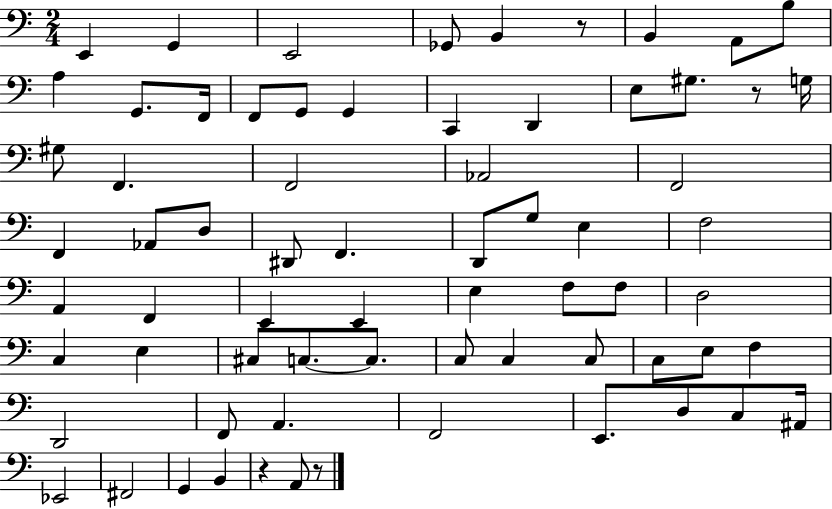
X:1
T:
M:2/4
L:1/8
K:C clef=bass
E,,2 G,,2 | E,,4 | _G,, B,,2 z | B,,2 A,, B, |
A,2 G,,3/2 F,,/2 | F,, G,, G,,2 | C,,2 D,,2 | E, ^G,3/2 z =G,/2 |
^G, F,,3 | F,,4 | _A,,4 | F,,4 |
F,,2 _A,, D, | ^D,, F,,3 | D,, G, E,2 | F,4 |
A,,2 F,,2 | E,,2 E,,2 | E,2 F, F, | D,4 |
C,2 E,2 | ^C, =C,3/2- =C,3/2 | C, C,2 C, | C, E, F,2 |
D,,4 | F,, A,,3 | F,,4 | E,,3/2 D, C, ^A,,/2 |
_E,,4 | ^F,,4 | G,,2 B,,2 | z2 A,, z |]